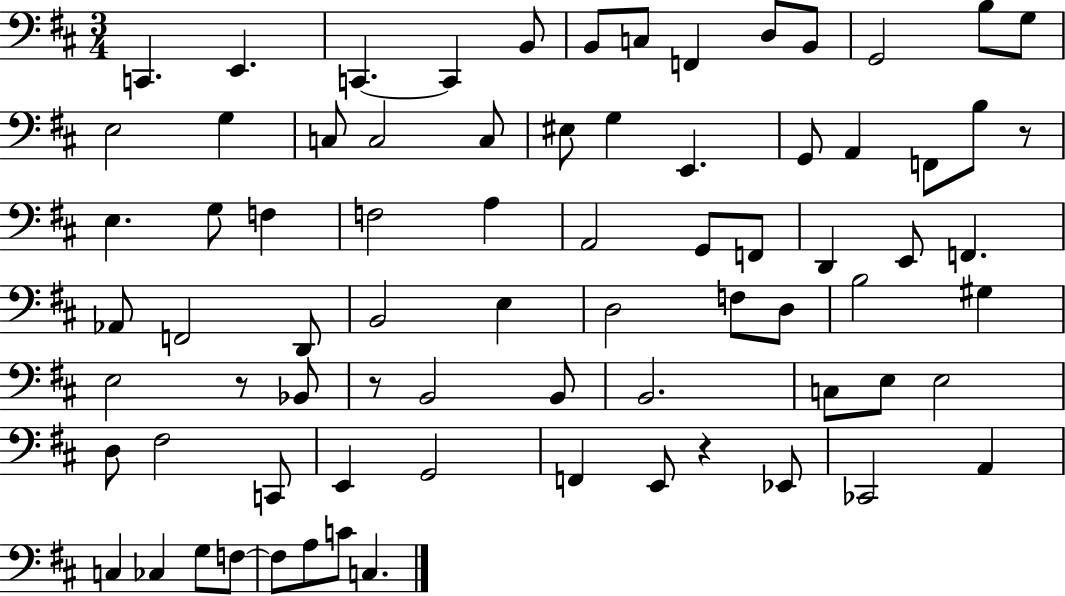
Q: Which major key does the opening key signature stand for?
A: D major